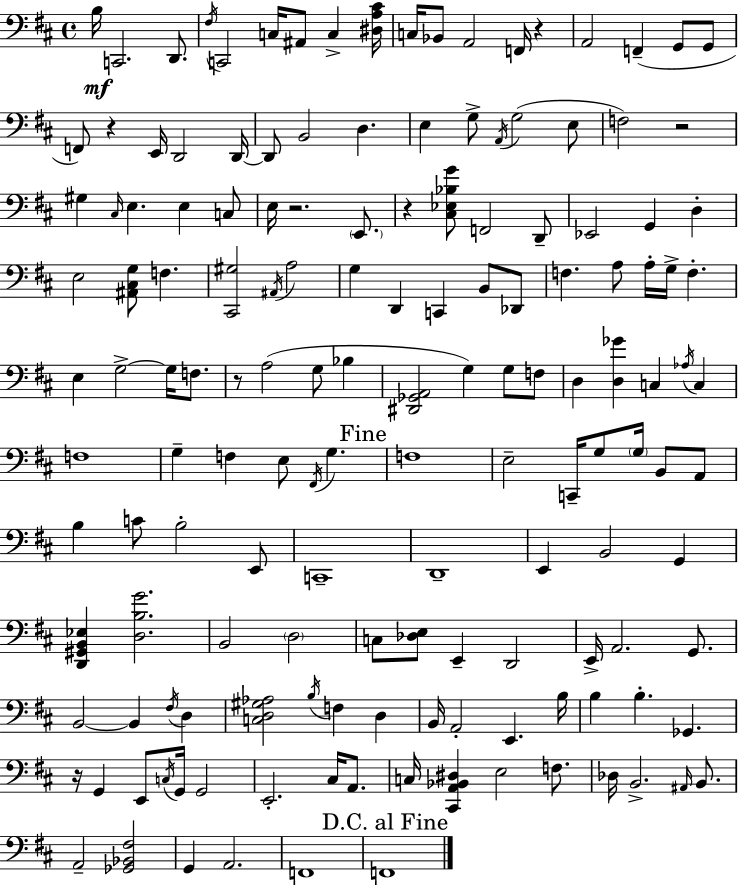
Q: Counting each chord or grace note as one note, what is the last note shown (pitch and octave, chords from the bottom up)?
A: F2